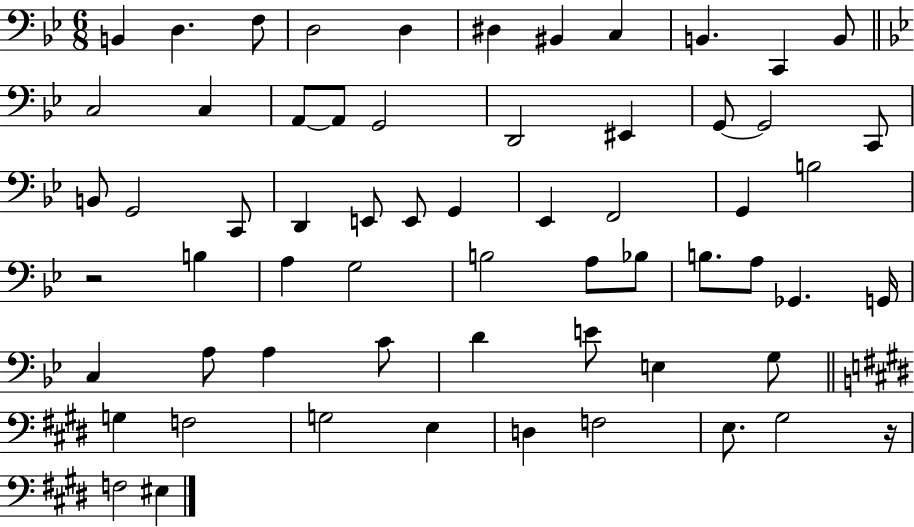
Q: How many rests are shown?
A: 2